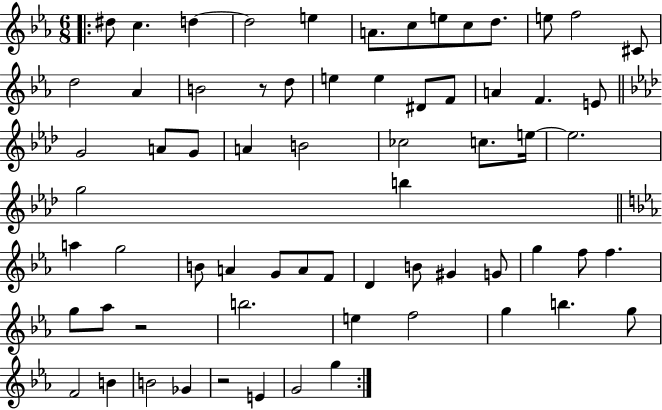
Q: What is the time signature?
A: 6/8